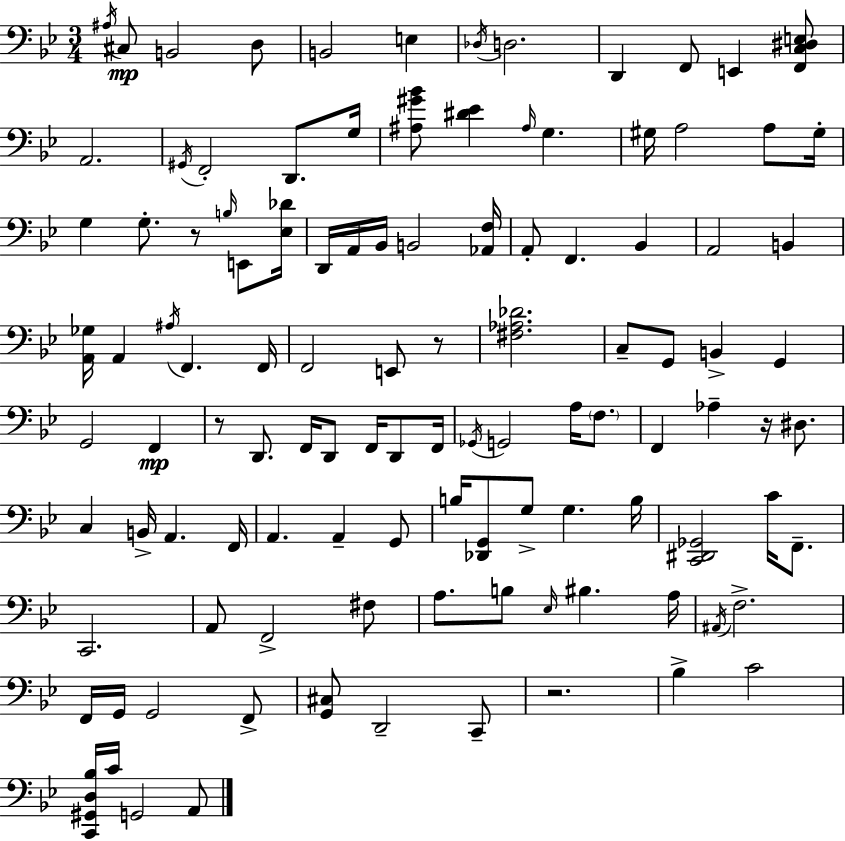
{A#3/s} C#3/e B2/h D3/e B2/h E3/q {Db3/s} D3/h. D2/q F2/e E2/q [F2,C3,D#3,E3]/e A2/h. {G#2/s} F2/h D2/e. G3/s [A#3,G#4,Bb4]/e [D#4,Eb4]/q {A#3/s} G3/q. G#3/s A3/h A3/e G#3/s G3/q G3/e. R/e {B3/s} E2/e [Eb3,Db4]/s D2/s A2/s Bb2/s B2/h [Ab2,F3]/s A2/e F2/q. Bb2/q A2/h B2/q [A2,Gb3]/s A2/q {A#3/s} F2/q. F2/s F2/h E2/e R/e [F#3,Ab3,Db4]/h. C3/e G2/e B2/q G2/q G2/h F2/q R/e D2/e. F2/s D2/e F2/s D2/e F2/s {Gb2/s} G2/h A3/s F3/e. F2/q Ab3/q R/s D#3/e. C3/q B2/s A2/q. F2/s A2/q. A2/q G2/e B3/s [Db2,G2]/e G3/e G3/q. B3/s [C2,D#2,Gb2]/h C4/s F2/e. C2/h. A2/e F2/h F#3/e A3/e. B3/e {Eb3/s} B#3/q. A3/s {A#2/s} F3/h. F2/s G2/s G2/h F2/e [G2,C#3]/e D2/h C2/e R/h. Bb3/q C4/h [C2,G#2,D3,Bb3]/s C4/s G2/h A2/e